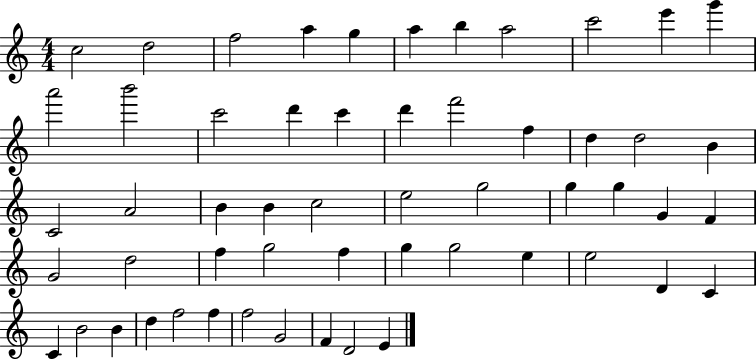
X:1
T:
M:4/4
L:1/8
K:C
c4 d4 | f4 a2 g2 | a2 b2 a4 | c'4 e'2 g'2 |
a'4 b'4 | c'4 d'2 c'2 | d'2 f'4 f2 | d2 d4 B2 |
C4 A4 | B2 B2 c4 | e4 g4 | g2 g2 G2 F2 |
G4 d4 | f2 g4 f2 | g2 g4 e2 | e4 D2 C2 |
C2 B4 B2 | d2 f4 f2 | f4 G4 | F2 D4 E2 |]